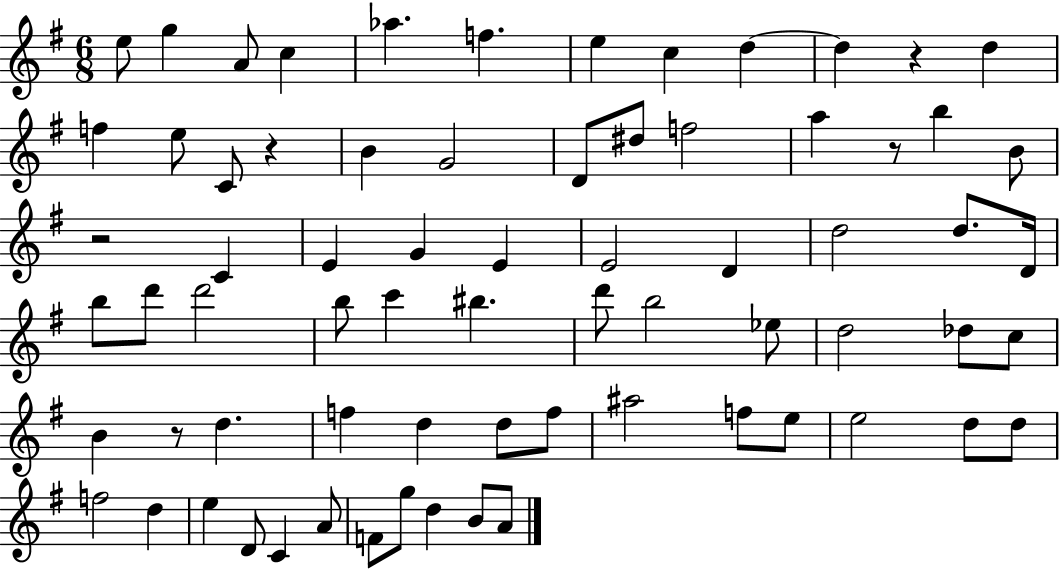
X:1
T:
M:6/8
L:1/8
K:G
e g2 A c2 | _a3 =f3 | e2 c2 d2- | d2 z2 d2 |
=f2 e C z2 | B2 G4 | D ^d =f4 | a2 z b2 B |
z4 C2 | E2 G2 E2 | E4 D2 | d4 d3/2 D/2 |
b d' d'4 | b c'2 ^b3 | d' b4 _e | d4 _d c |
B2 z d3 | =f2 d2 d =f | ^a4 =f e | e4 d d |
=f4 d2 | e2 D C2 A | =F g d2 B A |]